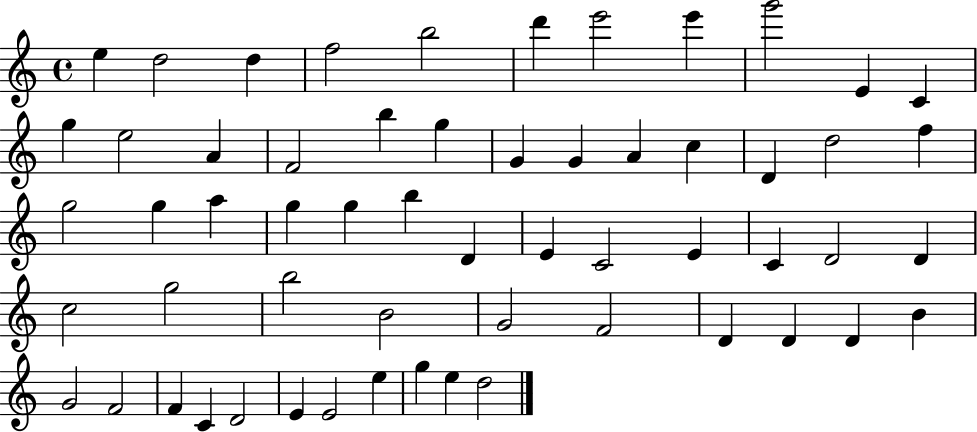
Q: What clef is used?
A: treble